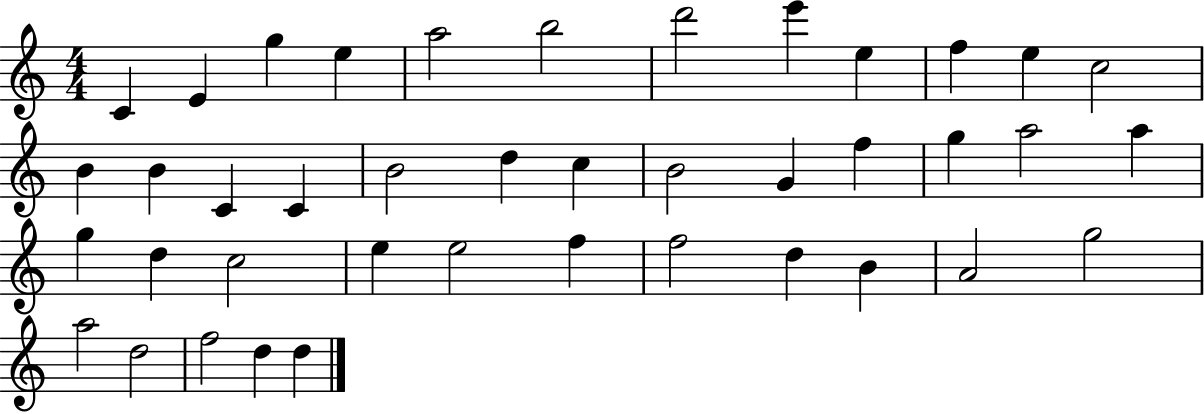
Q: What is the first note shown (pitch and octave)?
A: C4